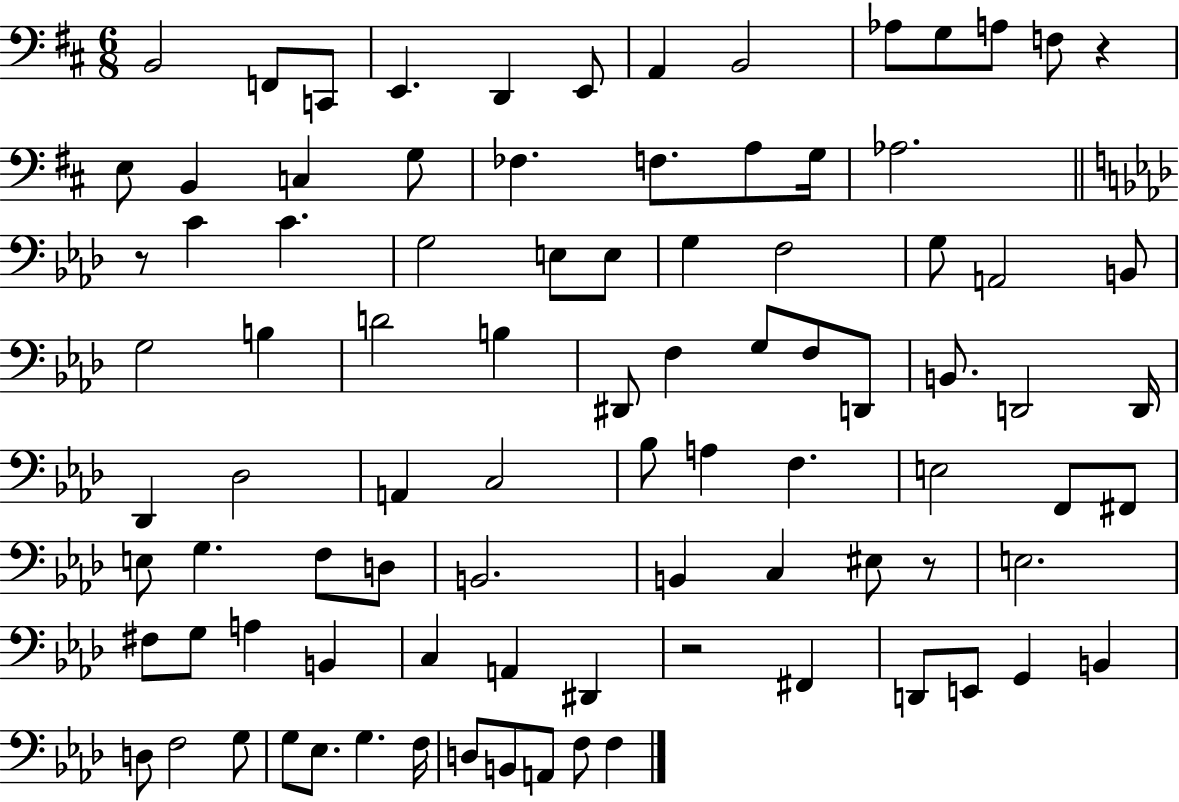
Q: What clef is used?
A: bass